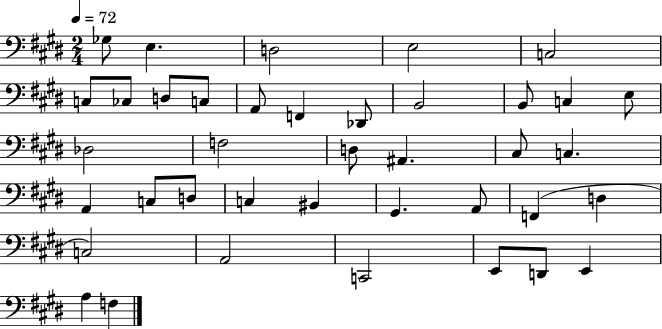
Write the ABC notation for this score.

X:1
T:
M:2/4
L:1/8
Q:1/4=72
K:E clef=bass
_G, E,3 | =D,4 | E,4 | =C,4 |
=C, _C, =D, =C, | A,, =F,,2 _D,, | B,,4 | B,, =C,2 E, |
_D,4 | =F,4 | =D, ^A,,3 | C, =C,3 |
A,,2 =C, =D, | =C,2 ^B,,2 | G,,3 A,, | (=F,,2 =D,2 |
=C,4) | A,,4 | =C,,4 | E,, =D,, E,,2 |
A,2 =F,2 |]